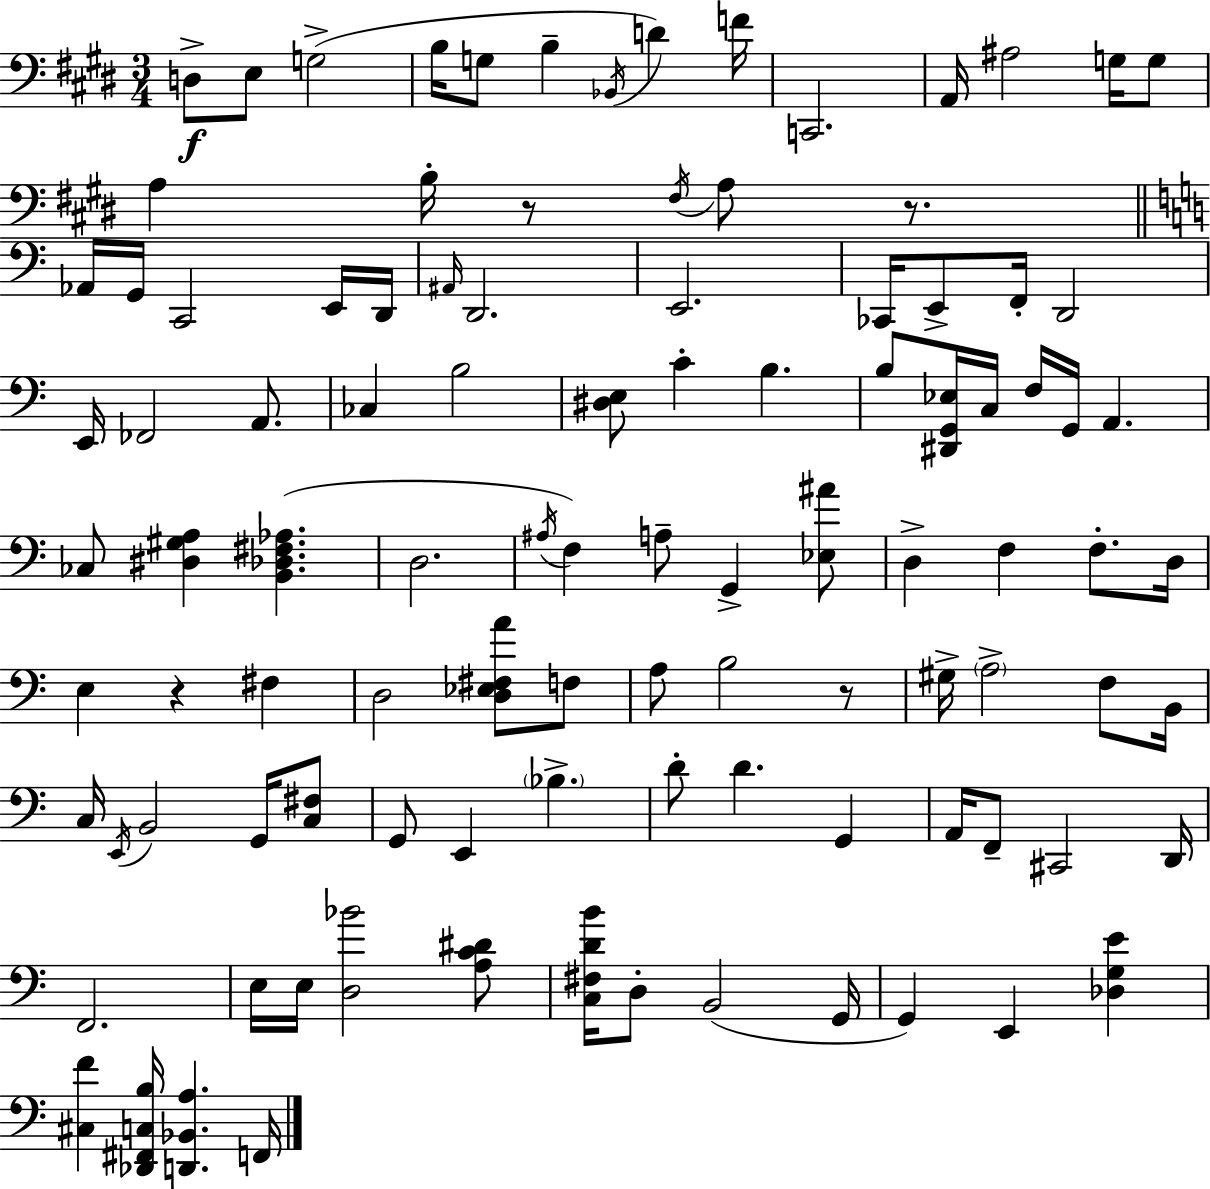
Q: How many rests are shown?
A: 4